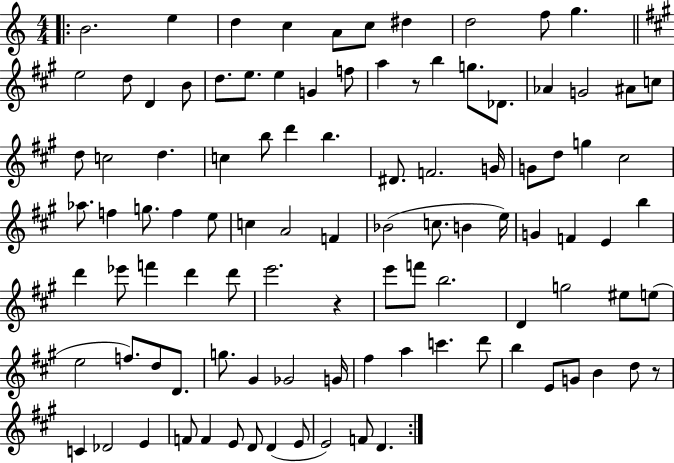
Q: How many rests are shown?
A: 3